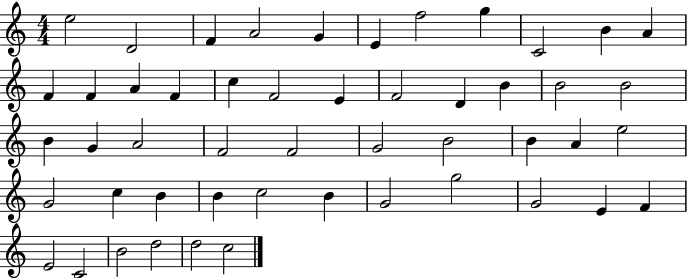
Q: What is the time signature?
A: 4/4